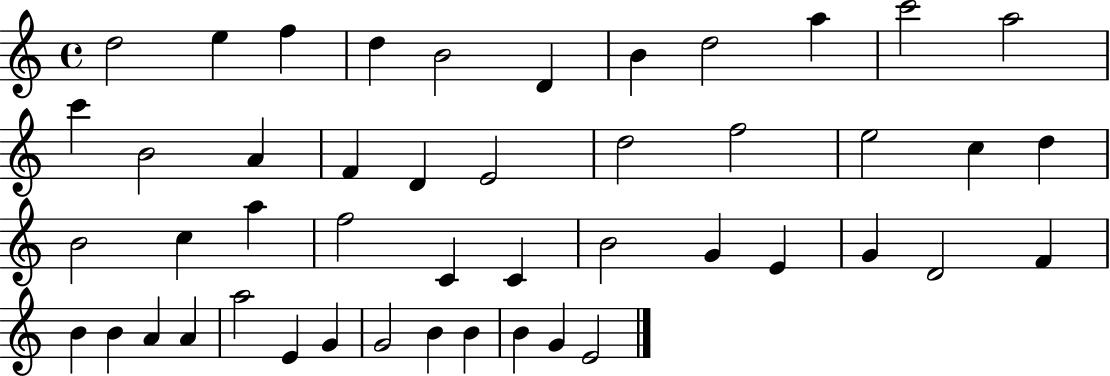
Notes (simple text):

D5/h E5/q F5/q D5/q B4/h D4/q B4/q D5/h A5/q C6/h A5/h C6/q B4/h A4/q F4/q D4/q E4/h D5/h F5/h E5/h C5/q D5/q B4/h C5/q A5/q F5/h C4/q C4/q B4/h G4/q E4/q G4/q D4/h F4/q B4/q B4/q A4/q A4/q A5/h E4/q G4/q G4/h B4/q B4/q B4/q G4/q E4/h